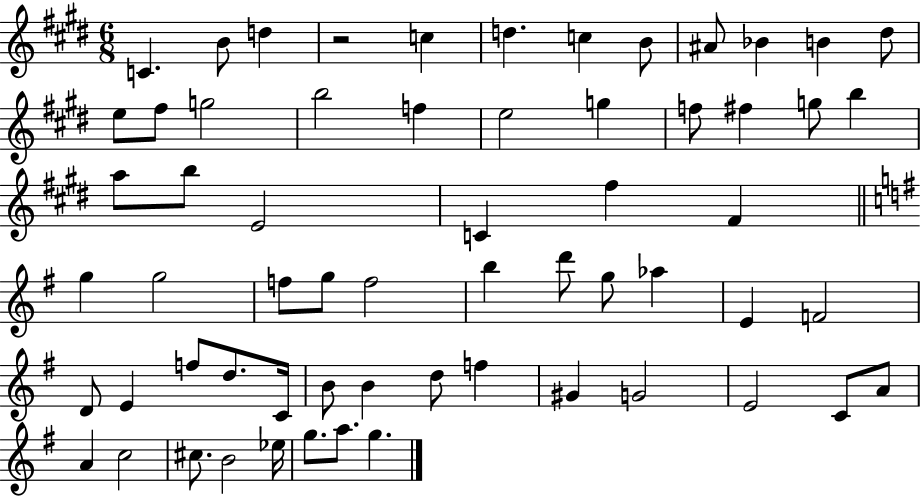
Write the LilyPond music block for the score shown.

{
  \clef treble
  \numericTimeSignature
  \time 6/8
  \key e \major
  c'4. b'8 d''4 | r2 c''4 | d''4. c''4 b'8 | ais'8 bes'4 b'4 dis''8 | \break e''8 fis''8 g''2 | b''2 f''4 | e''2 g''4 | f''8 fis''4 g''8 b''4 | \break a''8 b''8 e'2 | c'4 fis''4 fis'4 | \bar "||" \break \key g \major g''4 g''2 | f''8 g''8 f''2 | b''4 d'''8 g''8 aes''4 | e'4 f'2 | \break d'8 e'4 f''8 d''8. c'16 | b'8 b'4 d''8 f''4 | gis'4 g'2 | e'2 c'8 a'8 | \break a'4 c''2 | cis''8. b'2 ees''16 | g''8. a''8. g''4. | \bar "|."
}